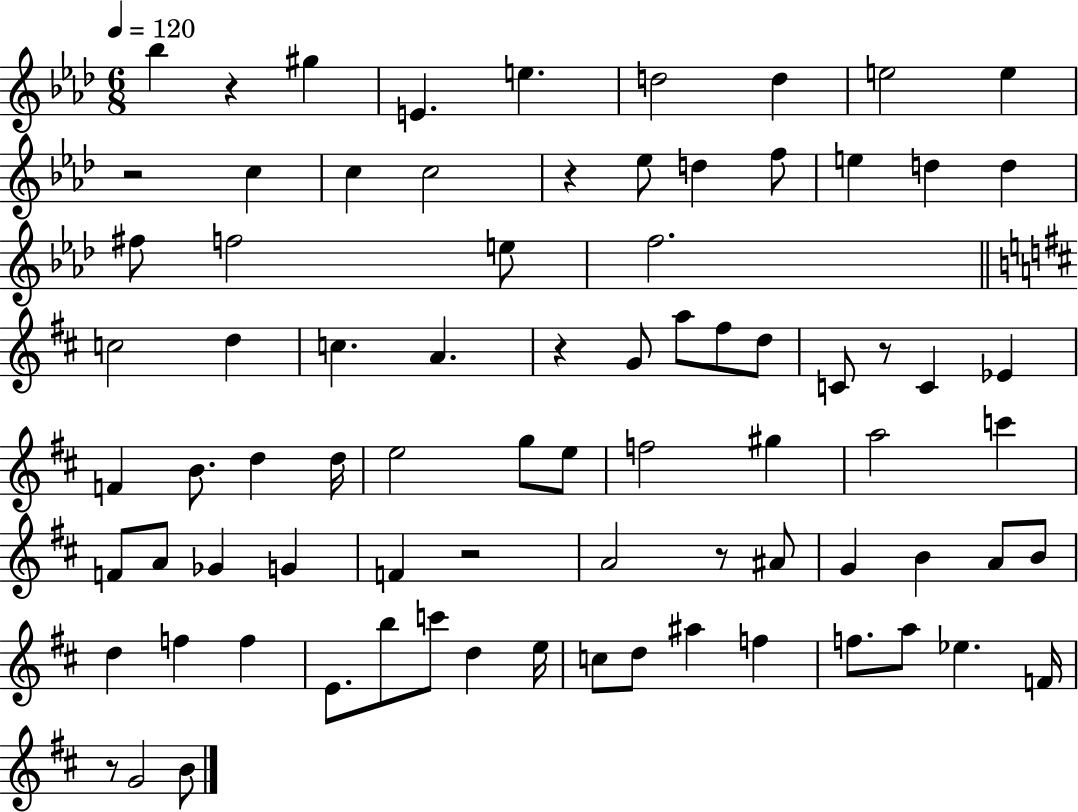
Bb5/q R/q G#5/q E4/q. E5/q. D5/h D5/q E5/h E5/q R/h C5/q C5/q C5/h R/q Eb5/e D5/q F5/e E5/q D5/q D5/q F#5/e F5/h E5/e F5/h. C5/h D5/q C5/q. A4/q. R/q G4/e A5/e F#5/e D5/e C4/e R/e C4/q Eb4/q F4/q B4/e. D5/q D5/s E5/h G5/e E5/e F5/h G#5/q A5/h C6/q F4/e A4/e Gb4/q G4/q F4/q R/h A4/h R/e A#4/e G4/q B4/q A4/e B4/e D5/q F5/q F5/q E4/e. B5/e C6/e D5/q E5/s C5/e D5/e A#5/q F5/q F5/e. A5/e Eb5/q. F4/s R/e G4/h B4/e